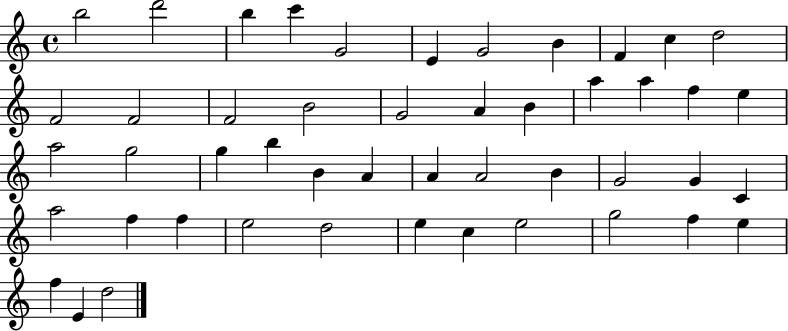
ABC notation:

X:1
T:
M:C
L:1/8
K:C
b4 d'4 | b2 c'2 G4 | E2 G4 B2 | F2 c2 d4 |
F4 F4 | F4 B4 | G4 A2 B2 | a2 a2 f2 e2 |
a4 g4 | g2 b2 B2 A2 | A2 A4 B2 | G4 G2 C2 |
a4 f2 f2 | e4 d4 | e2 c2 e4 | g4 f2 e2 |
f2 E2 d4 |]